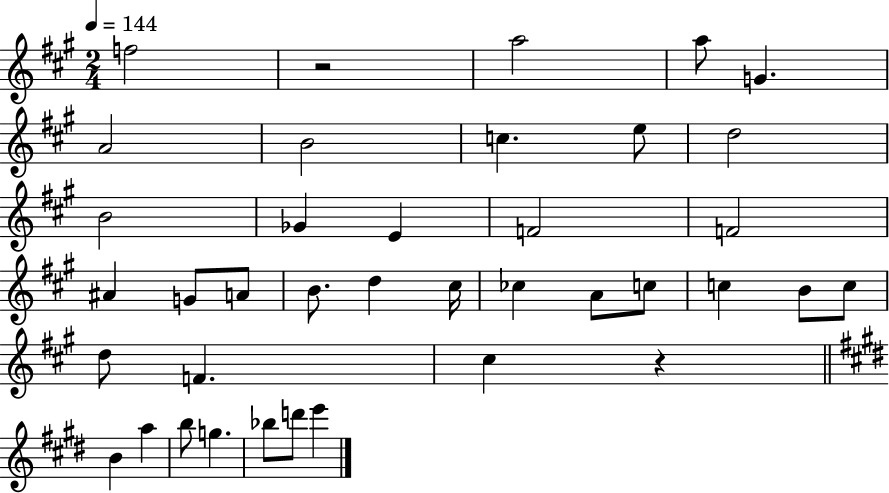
{
  \clef treble
  \numericTimeSignature
  \time 2/4
  \key a \major
  \tempo 4 = 144
  f''2 | r2 | a''2 | a''8 g'4. | \break a'2 | b'2 | c''4. e''8 | d''2 | \break b'2 | ges'4 e'4 | f'2 | f'2 | \break ais'4 g'8 a'8 | b'8. d''4 cis''16 | ces''4 a'8 c''8 | c''4 b'8 c''8 | \break d''8 f'4. | cis''4 r4 | \bar "||" \break \key e \major b'4 a''4 | b''8 g''4. | bes''8 d'''8 e'''4 | \bar "|."
}